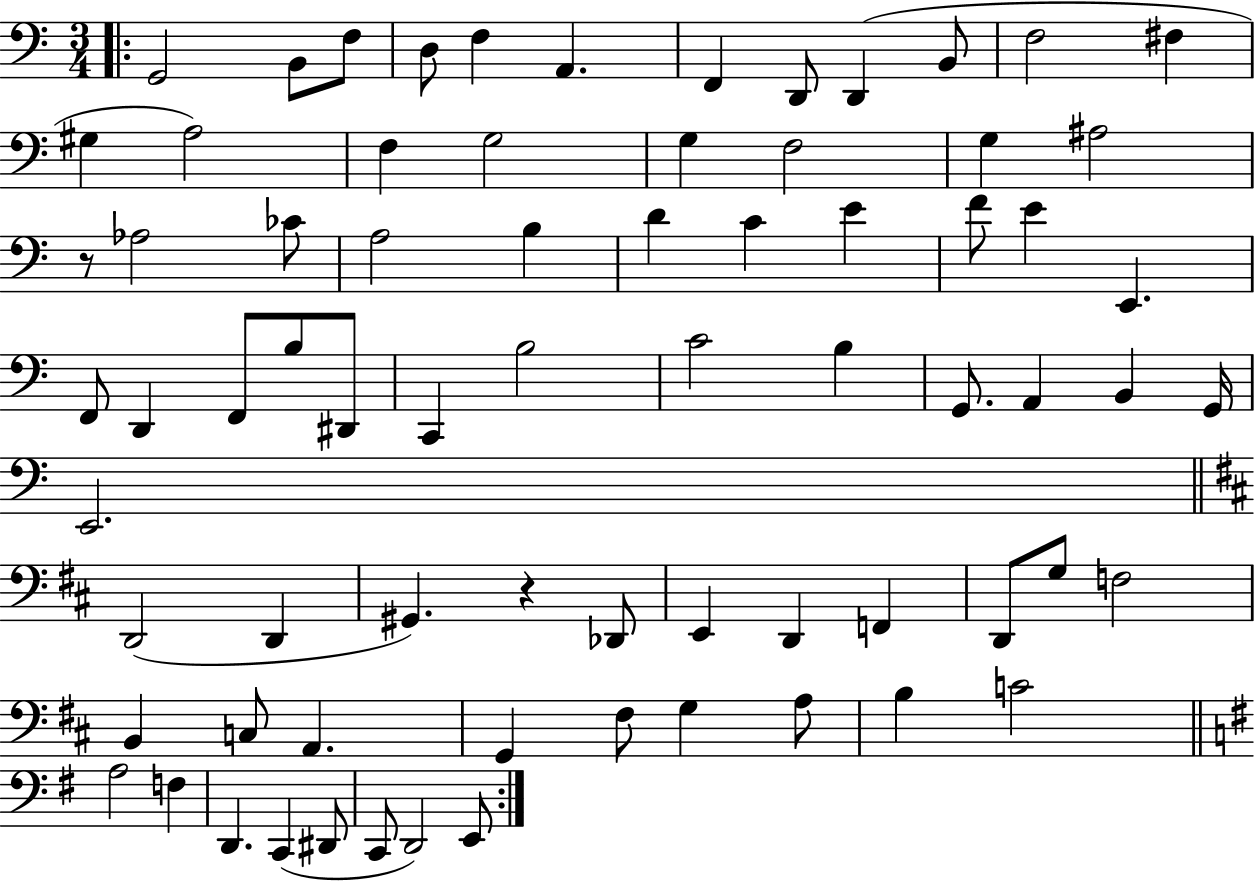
X:1
T:
M:3/4
L:1/8
K:C clef=bass
|: G,,4 B,, F, | D, F,2 A,,3 | F,,2 D,, (D,,2 B,, | F,4 ^F,2 |
^G,2 A,4) | F,2 G,4 | G,2 F,4 | G,2 ^A,4 |
z _A,4 _C | A,4 B,2 | D2 C2 E2 | F E2 E,,3 |
F,, D,,2 F,, B, ^D,, | C,,2 B,4 | C4 B,2 | G,,3/2 A,,2 B,,2 G,,/2 |
E,,6 ||
K:D clef=bass
(D,,4 D,,2 | ^G,,3) z2 _D,, | E,,2 D,,2 =F,,2 | D,, G, =F,4 |
B,,2 =C, A,,3 | G,,2 F, G,2 A, | B,2 =C4 ||
K:Em clef=bass
A,4 =F,2 | D,,3 (C,,2 ^D,, | C,, D,,4) E,, :|